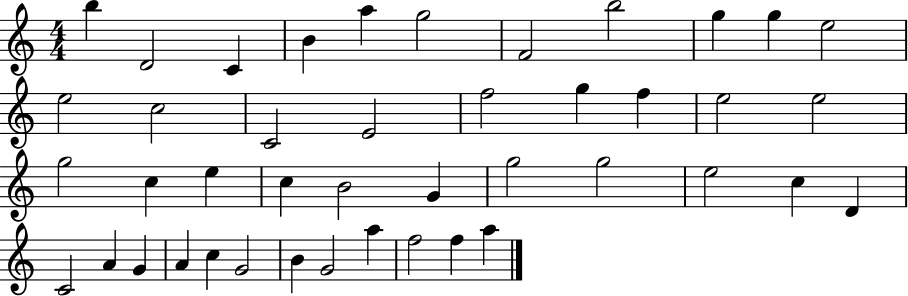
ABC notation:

X:1
T:
M:4/4
L:1/8
K:C
b2 D4 C2 | B2 a2 g4 | F4 b4 | g2 g2 e4 |
e4 c4 | C4 E4 | f4 g2 f2 | e4 e4 |
g4 c2 e2 | c2 B4 G2 | g4 g4 | e4 c2 D2 |
C4 A2 G2 | A2 c2 G4 | B2 G4 a2 | f4 f2 a2 |]